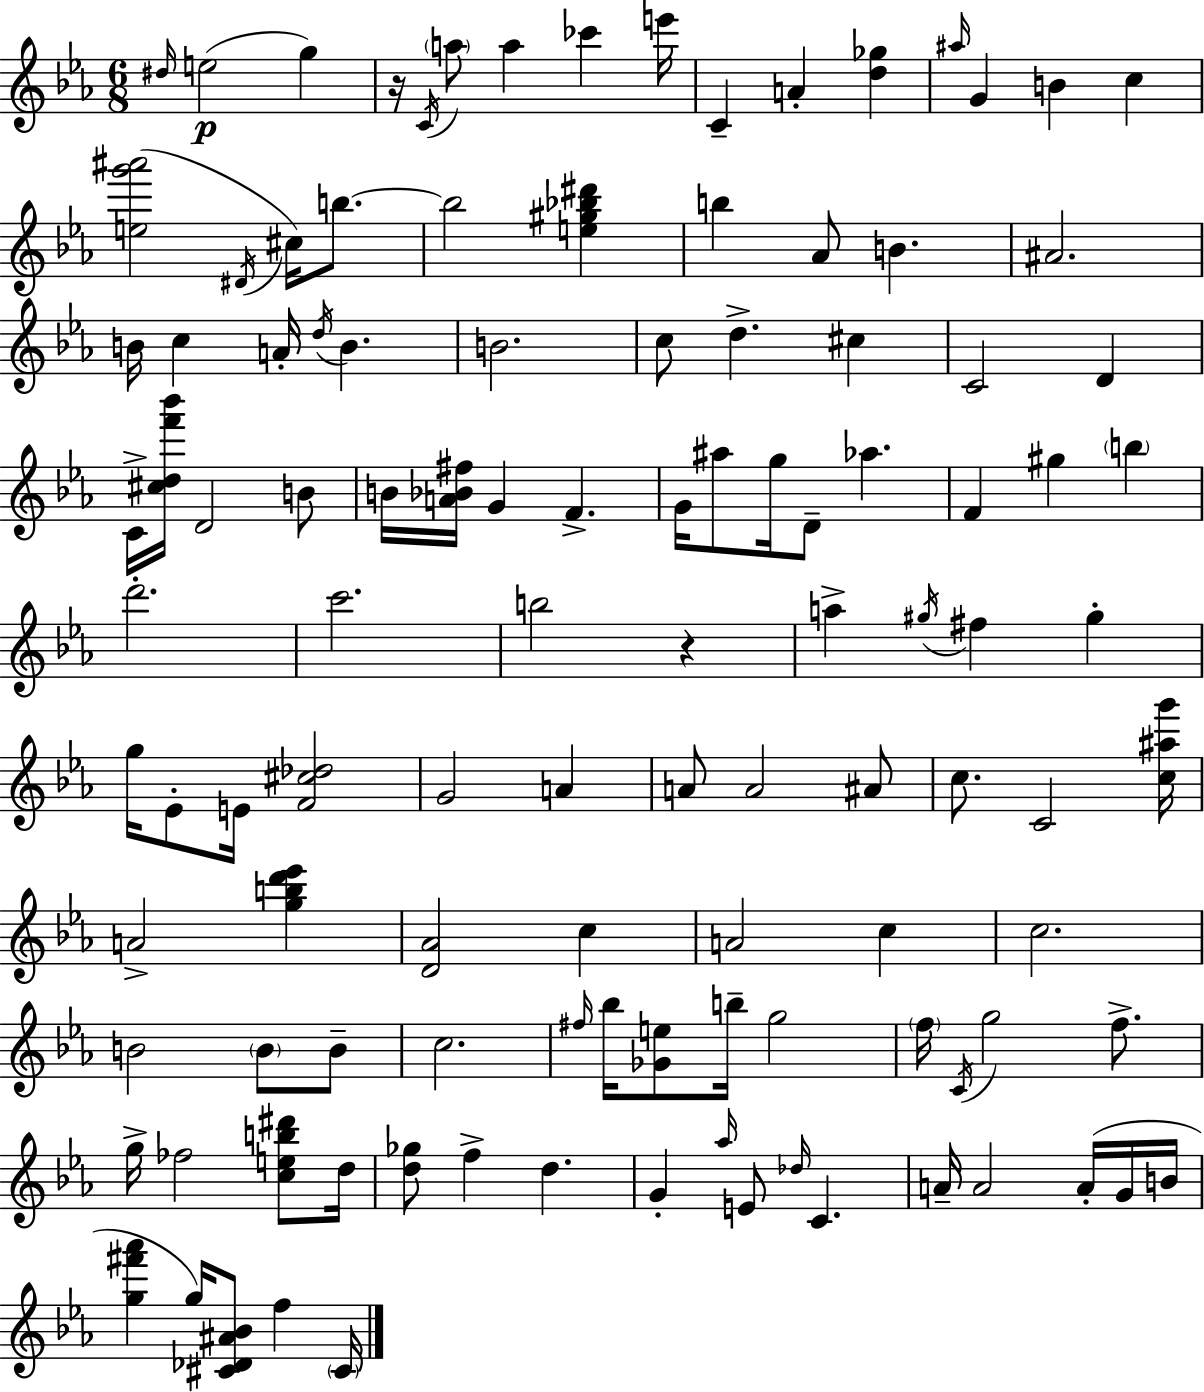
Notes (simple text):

{D#5/s} E5/h G5/q R/s {C4/s} A5/e A5/q Cb6/q E6/s C4/q A4/q [D5,Gb5]/q {A#5/s} G4/q B4/q C5/q [E5,G6,A#6]/h {D#4/s} C#5/s B5/e. B5/h [E5,G#5,Bb5,D#6]/q B5/q Ab4/e B4/q. A#4/h. B4/s C5/q A4/s {D5/s} B4/q. B4/h. C5/e D5/q. C#5/q C4/h D4/q C4/s [C#5,D5,F6,Bb6]/s D4/h B4/e B4/s [A4,Bb4,F#5]/s G4/q F4/q. G4/s A#5/e G5/s D4/e Ab5/q. F4/q G#5/q B5/q D6/h. C6/h. B5/h R/q A5/q {G#5/s} F#5/q G#5/q G5/s Eb4/e E4/s [F4,C#5,Db5]/h G4/h A4/q A4/e A4/h A#4/e C5/e. C4/h [C5,A#5,G6]/s A4/h [G5,B5,D6,Eb6]/q [D4,Ab4]/h C5/q A4/h C5/q C5/h. B4/h B4/e B4/e C5/h. {F#5/s} Bb5/s [Gb4,E5]/e B5/s G5/h F5/s {C4/s} G5/h F5/e. G5/s Fb5/h [C5,E5,B5,D#6]/e D5/s [D5,Gb5]/e F5/q D5/q. G4/q {Ab5/s} E4/e {Db5/s} C4/q. A4/s A4/h A4/s G4/s B4/s [G5,F#6,Ab6]/q G5/s [C#4,Db4,A#4,Bb4]/e F5/q C#4/s